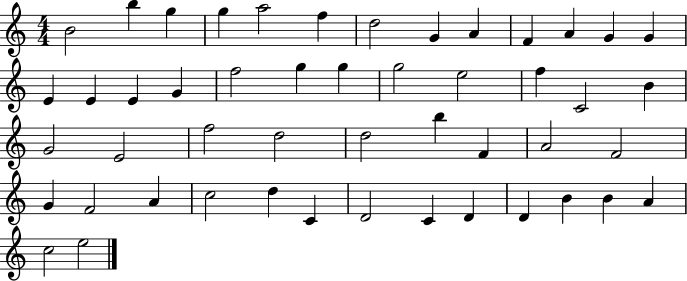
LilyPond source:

{
  \clef treble
  \numericTimeSignature
  \time 4/4
  \key c \major
  b'2 b''4 g''4 | g''4 a''2 f''4 | d''2 g'4 a'4 | f'4 a'4 g'4 g'4 | \break e'4 e'4 e'4 g'4 | f''2 g''4 g''4 | g''2 e''2 | f''4 c'2 b'4 | \break g'2 e'2 | f''2 d''2 | d''2 b''4 f'4 | a'2 f'2 | \break g'4 f'2 a'4 | c''2 d''4 c'4 | d'2 c'4 d'4 | d'4 b'4 b'4 a'4 | \break c''2 e''2 | \bar "|."
}